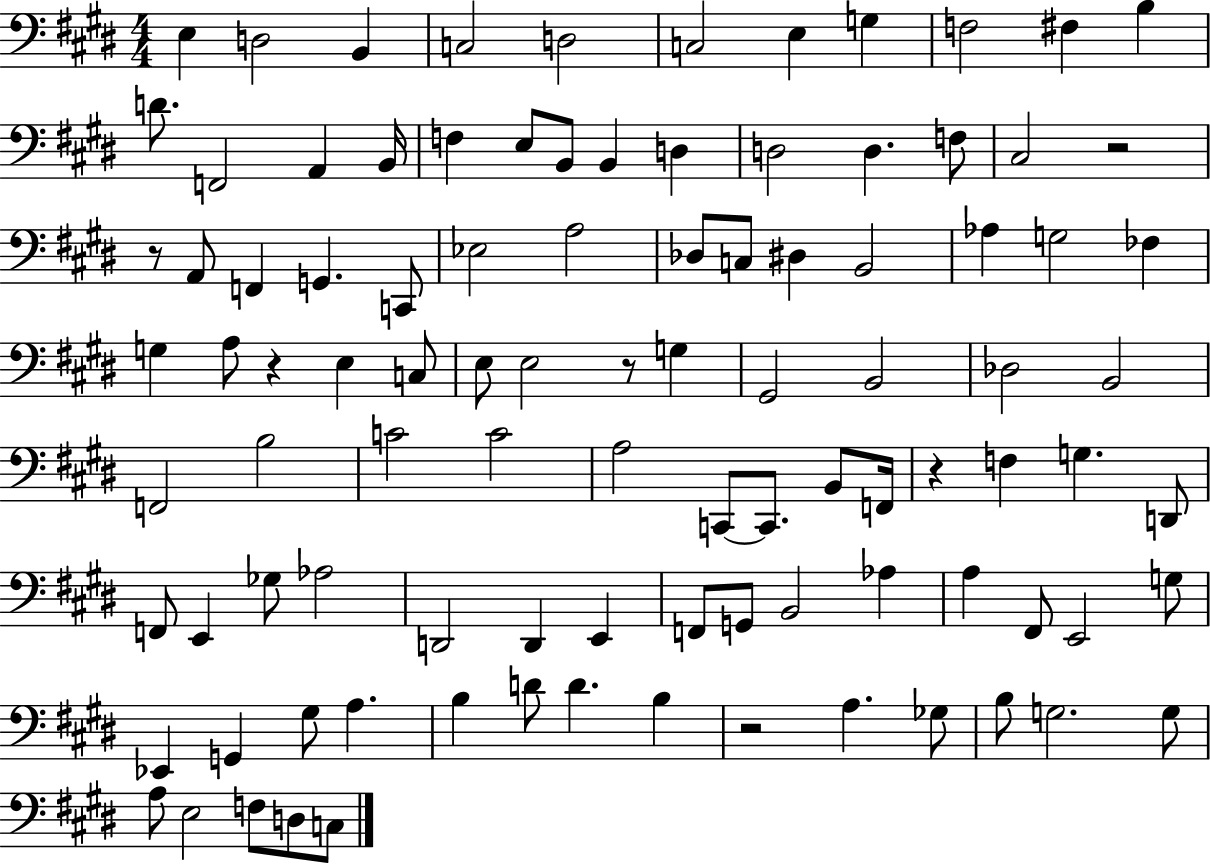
{
  \clef bass
  \numericTimeSignature
  \time 4/4
  \key e \major
  e4 d2 b,4 | c2 d2 | c2 e4 g4 | f2 fis4 b4 | \break d'8. f,2 a,4 b,16 | f4 e8 b,8 b,4 d4 | d2 d4. f8 | cis2 r2 | \break r8 a,8 f,4 g,4. c,8 | ees2 a2 | des8 c8 dis4 b,2 | aes4 g2 fes4 | \break g4 a8 r4 e4 c8 | e8 e2 r8 g4 | gis,2 b,2 | des2 b,2 | \break f,2 b2 | c'2 c'2 | a2 c,8~ c,8. b,8 f,16 | r4 f4 g4. d,8 | \break f,8 e,4 ges8 aes2 | d,2 d,4 e,4 | f,8 g,8 b,2 aes4 | a4 fis,8 e,2 g8 | \break ees,4 g,4 gis8 a4. | b4 d'8 d'4. b4 | r2 a4. ges8 | b8 g2. g8 | \break a8 e2 f8 d8 c8 | \bar "|."
}